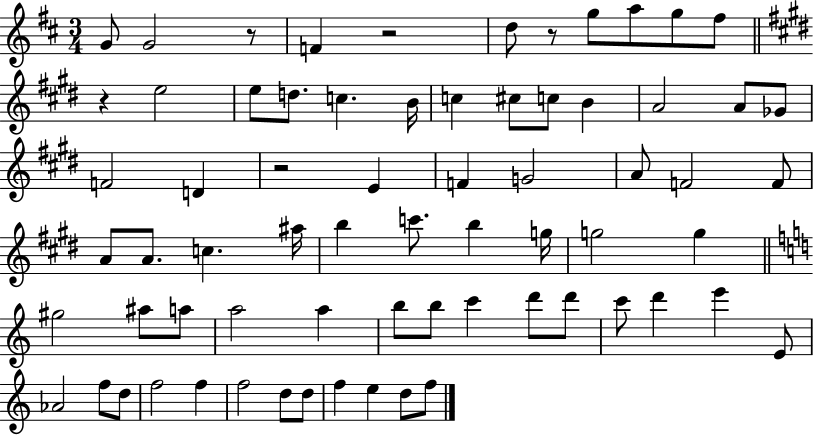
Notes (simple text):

G4/e G4/h R/e F4/q R/h D5/e R/e G5/e A5/e G5/e F#5/e R/q E5/h E5/e D5/e. C5/q. B4/s C5/q C#5/e C5/e B4/q A4/h A4/e Gb4/e F4/h D4/q R/h E4/q F4/q G4/h A4/e F4/h F4/e A4/e A4/e. C5/q. A#5/s B5/q C6/e. B5/q G5/s G5/h G5/q G#5/h A#5/e A5/e A5/h A5/q B5/e B5/e C6/q D6/e D6/e C6/e D6/q E6/q E4/e Ab4/h F5/e D5/e F5/h F5/q F5/h D5/e D5/e F5/q E5/q D5/e F5/e